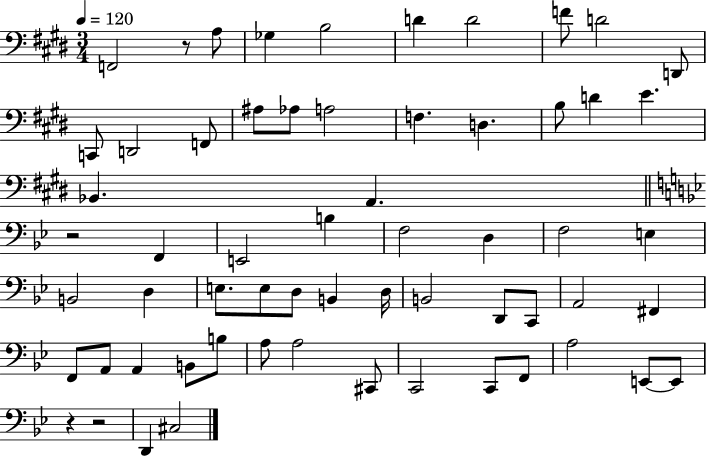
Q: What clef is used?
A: bass